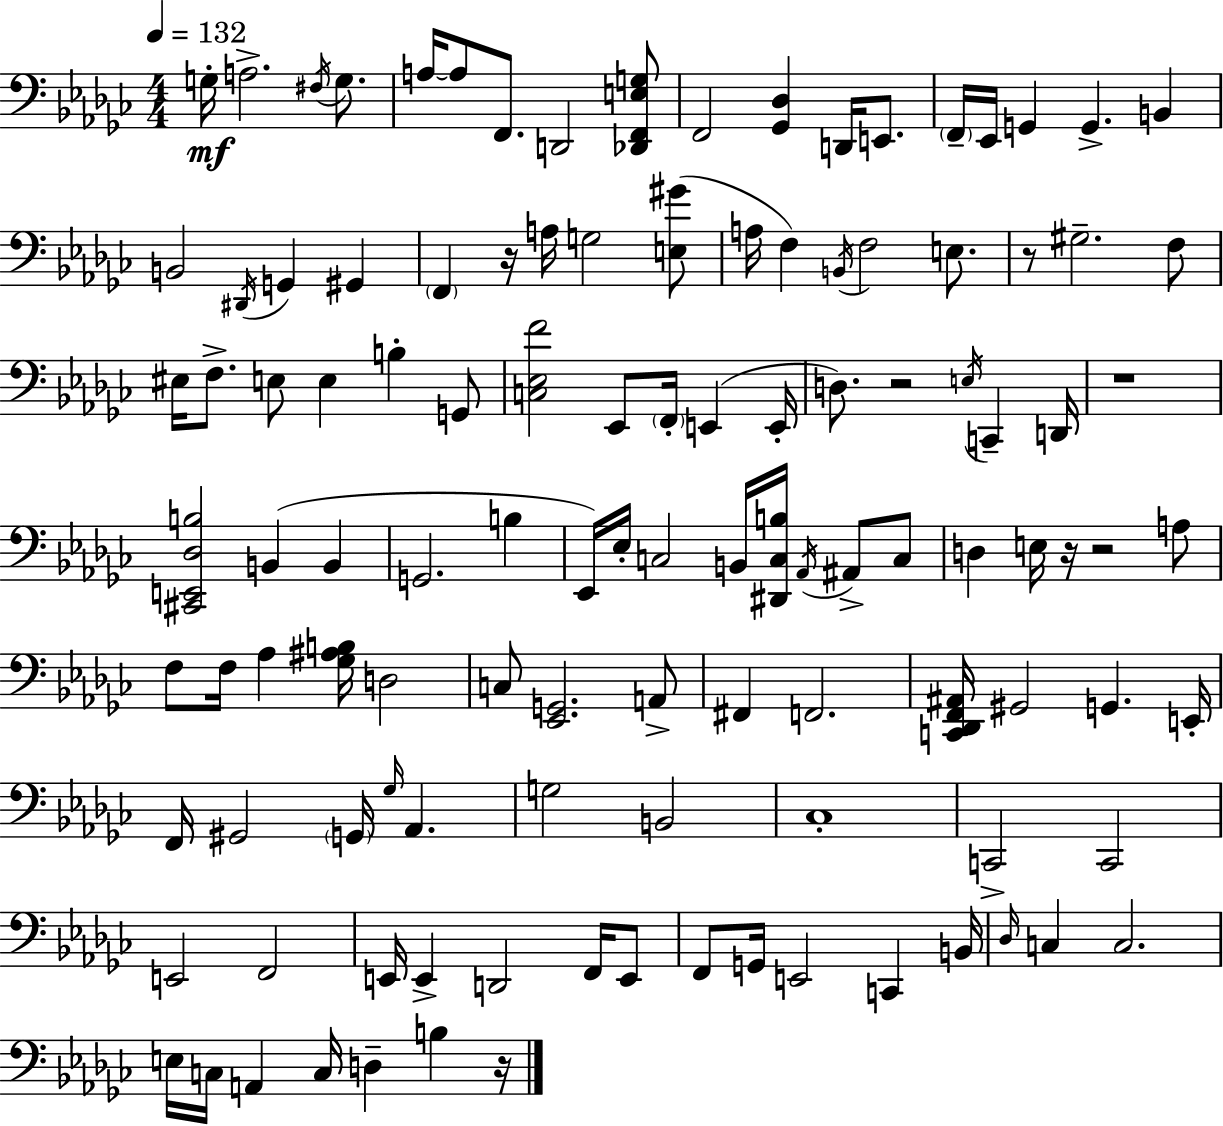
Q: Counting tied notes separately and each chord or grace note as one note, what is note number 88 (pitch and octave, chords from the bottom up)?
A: C2